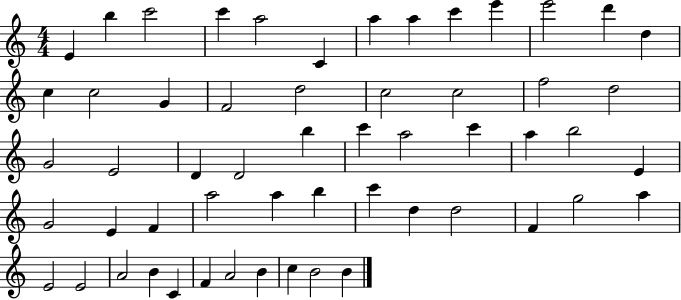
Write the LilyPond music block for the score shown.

{
  \clef treble
  \numericTimeSignature
  \time 4/4
  \key c \major
  e'4 b''4 c'''2 | c'''4 a''2 c'4 | a''4 a''4 c'''4 e'''4 | e'''2 d'''4 d''4 | \break c''4 c''2 g'4 | f'2 d''2 | c''2 c''2 | f''2 d''2 | \break g'2 e'2 | d'4 d'2 b''4 | c'''4 a''2 c'''4 | a''4 b''2 e'4 | \break g'2 e'4 f'4 | a''2 a''4 b''4 | c'''4 d''4 d''2 | f'4 g''2 a''4 | \break e'2 e'2 | a'2 b'4 c'4 | f'4 a'2 b'4 | c''4 b'2 b'4 | \break \bar "|."
}